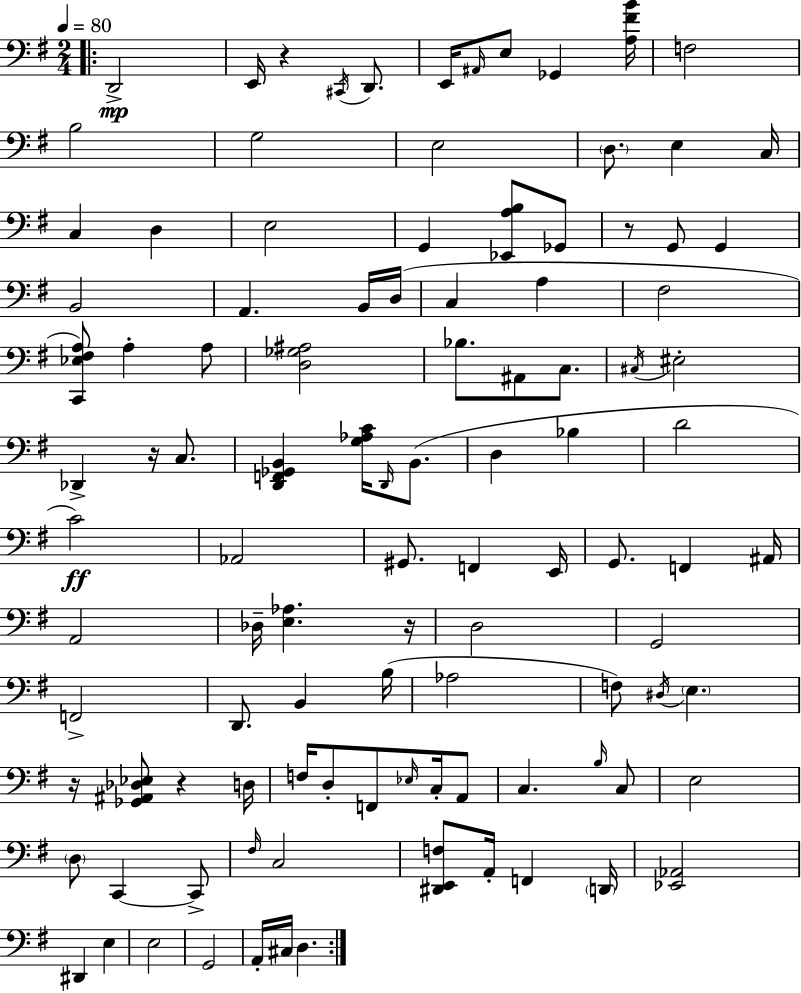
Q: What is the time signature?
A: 2/4